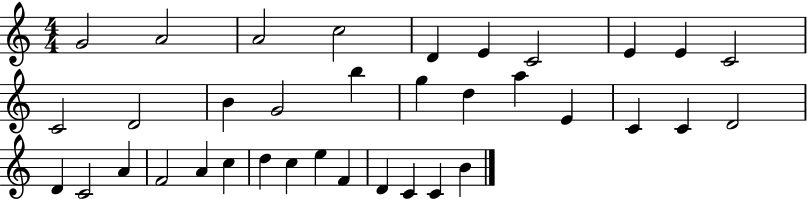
X:1
T:
M:4/4
L:1/8
K:C
G4 A4 | A4 c4 | D2 E2 C4 | E2 E2 C4 |
C4 D4 | B2 G4 b2 | g2 d2 a2 E2 | C2 C2 D4 |
D2 C4 A2 | F4 A2 c2 | d2 c2 e2 F2 | D2 C2 C2 B2 |]